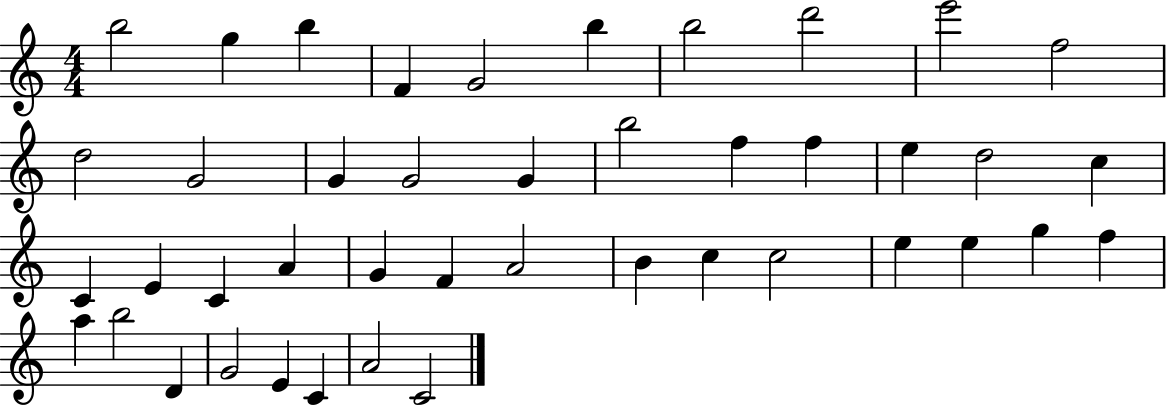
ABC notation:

X:1
T:
M:4/4
L:1/8
K:C
b4 g2 b2 | F2 G4 b2 | b4 d'4 | e'4 f4 |
d4 G4 | G2 G4 G2 | b4 f2 f2 | e2 d4 c2 |
C2 E2 C2 A2 | G2 F2 A4 | B2 c2 c4 | e2 e2 g2 f2 |
a2 b4 D2 | G4 E2 C2 | A4 C4 |]